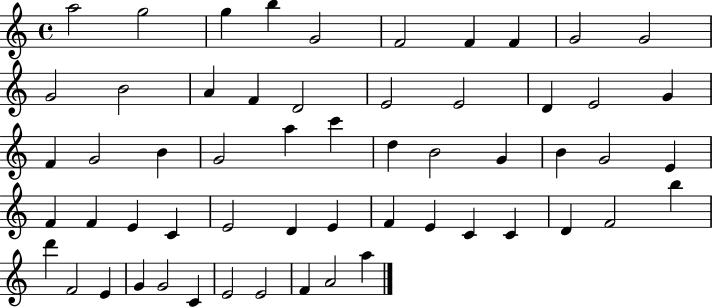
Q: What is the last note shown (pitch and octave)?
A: A5